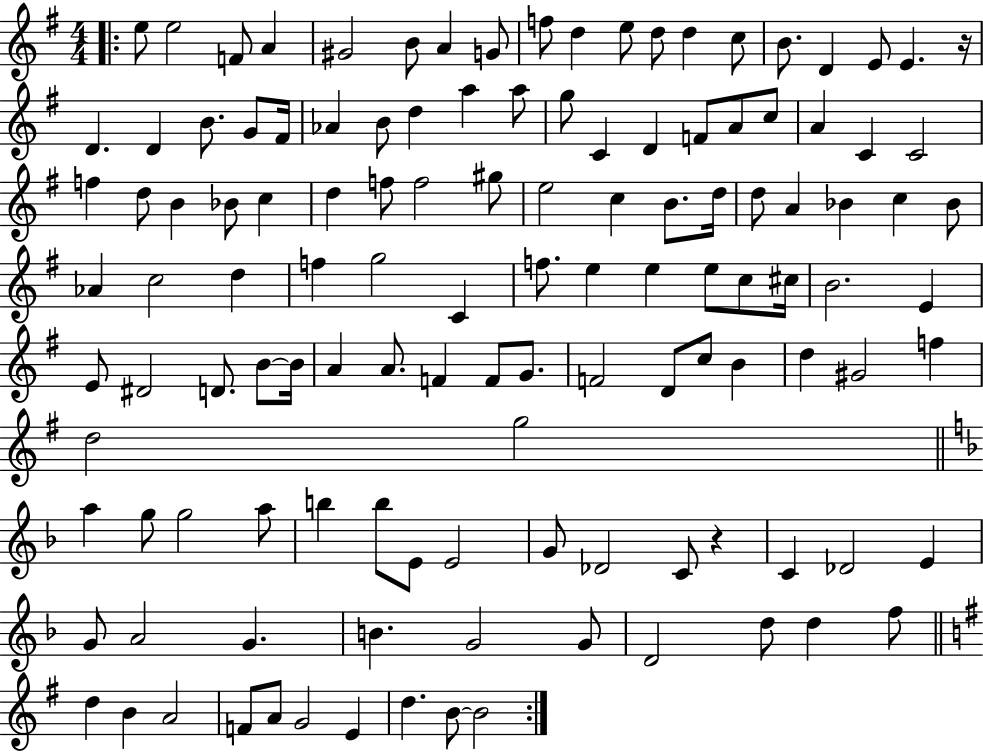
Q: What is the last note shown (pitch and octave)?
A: B4